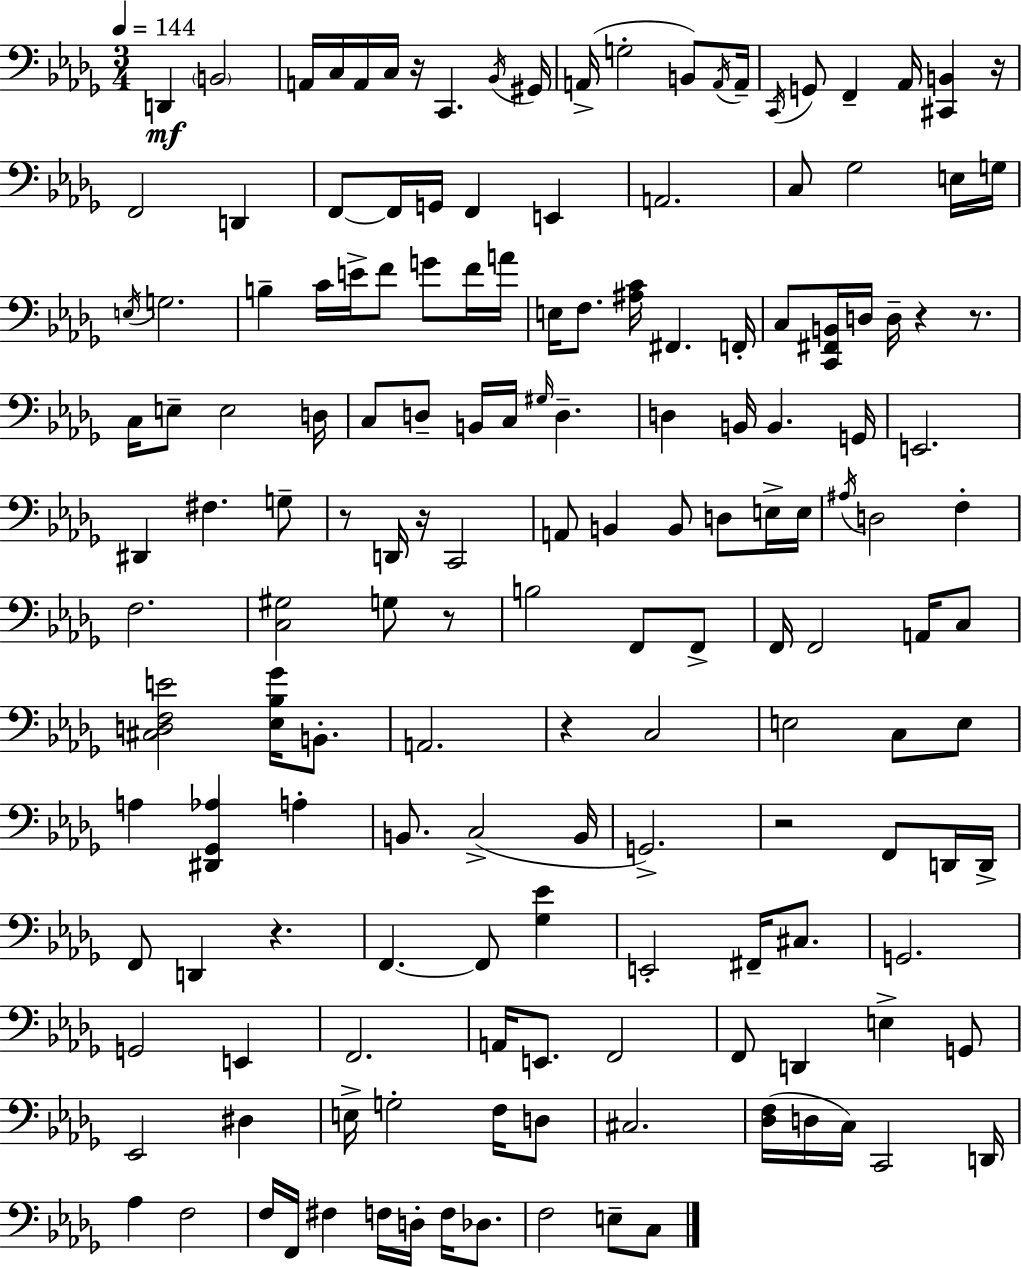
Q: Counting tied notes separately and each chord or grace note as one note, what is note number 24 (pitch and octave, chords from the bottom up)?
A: G2